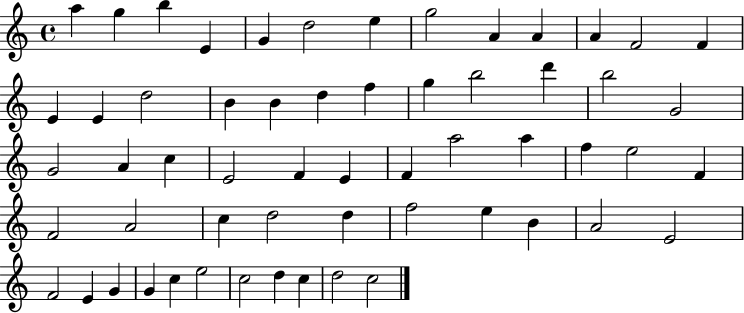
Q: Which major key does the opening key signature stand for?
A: C major